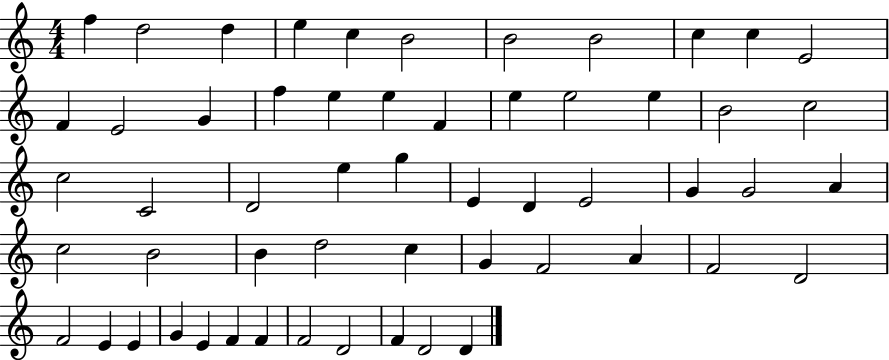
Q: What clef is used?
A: treble